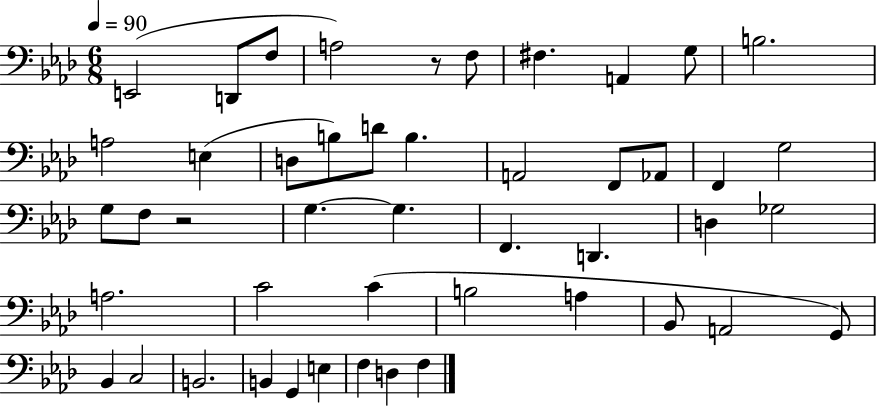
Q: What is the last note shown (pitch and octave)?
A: F3